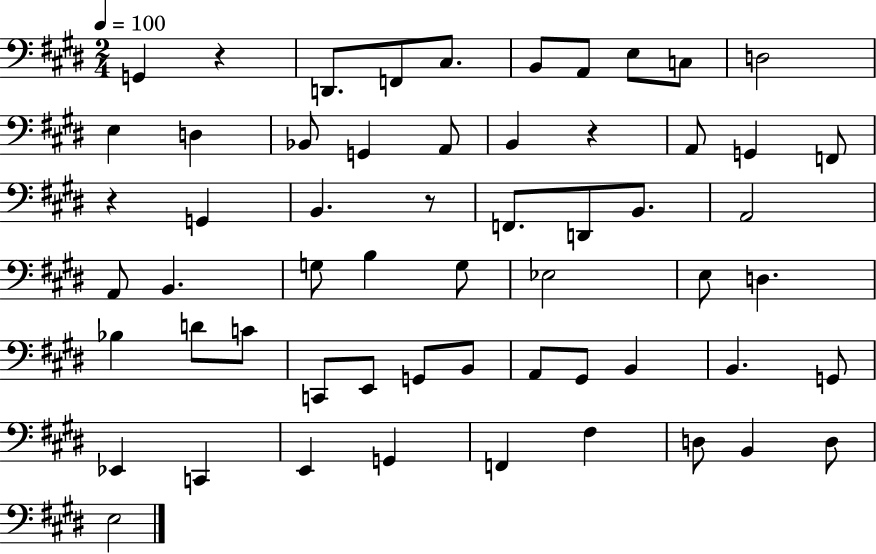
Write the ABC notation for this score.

X:1
T:
M:2/4
L:1/8
Q:1/4=100
K:E clef=bass
=G,,2 z2 | =D,,3/2 =F,, C,3/2 | B,, A,, E, =C, | =D,4 |
E,2 =D,2 | _B,, =G,,2 A,, | B,,2 z2 | A,, =G,,2 =F,, |
z2 =G,,2 | B,,3 z | =F,,3/2 =D,, B,,3/2 | A,,4 |
A,, B,,3 | =G, B,2 =G, | _E,4 | E, =D,3 |
_B,2 =D =C | =C,, E,, =G,, B,, | A,, G,, B,,2 | B,,3 =G,, |
_E,,2 =C,,2 | E,,2 =G,,2 | =F,,2 ^F,2 | =D, B,,2 =D, |
E,4 |]